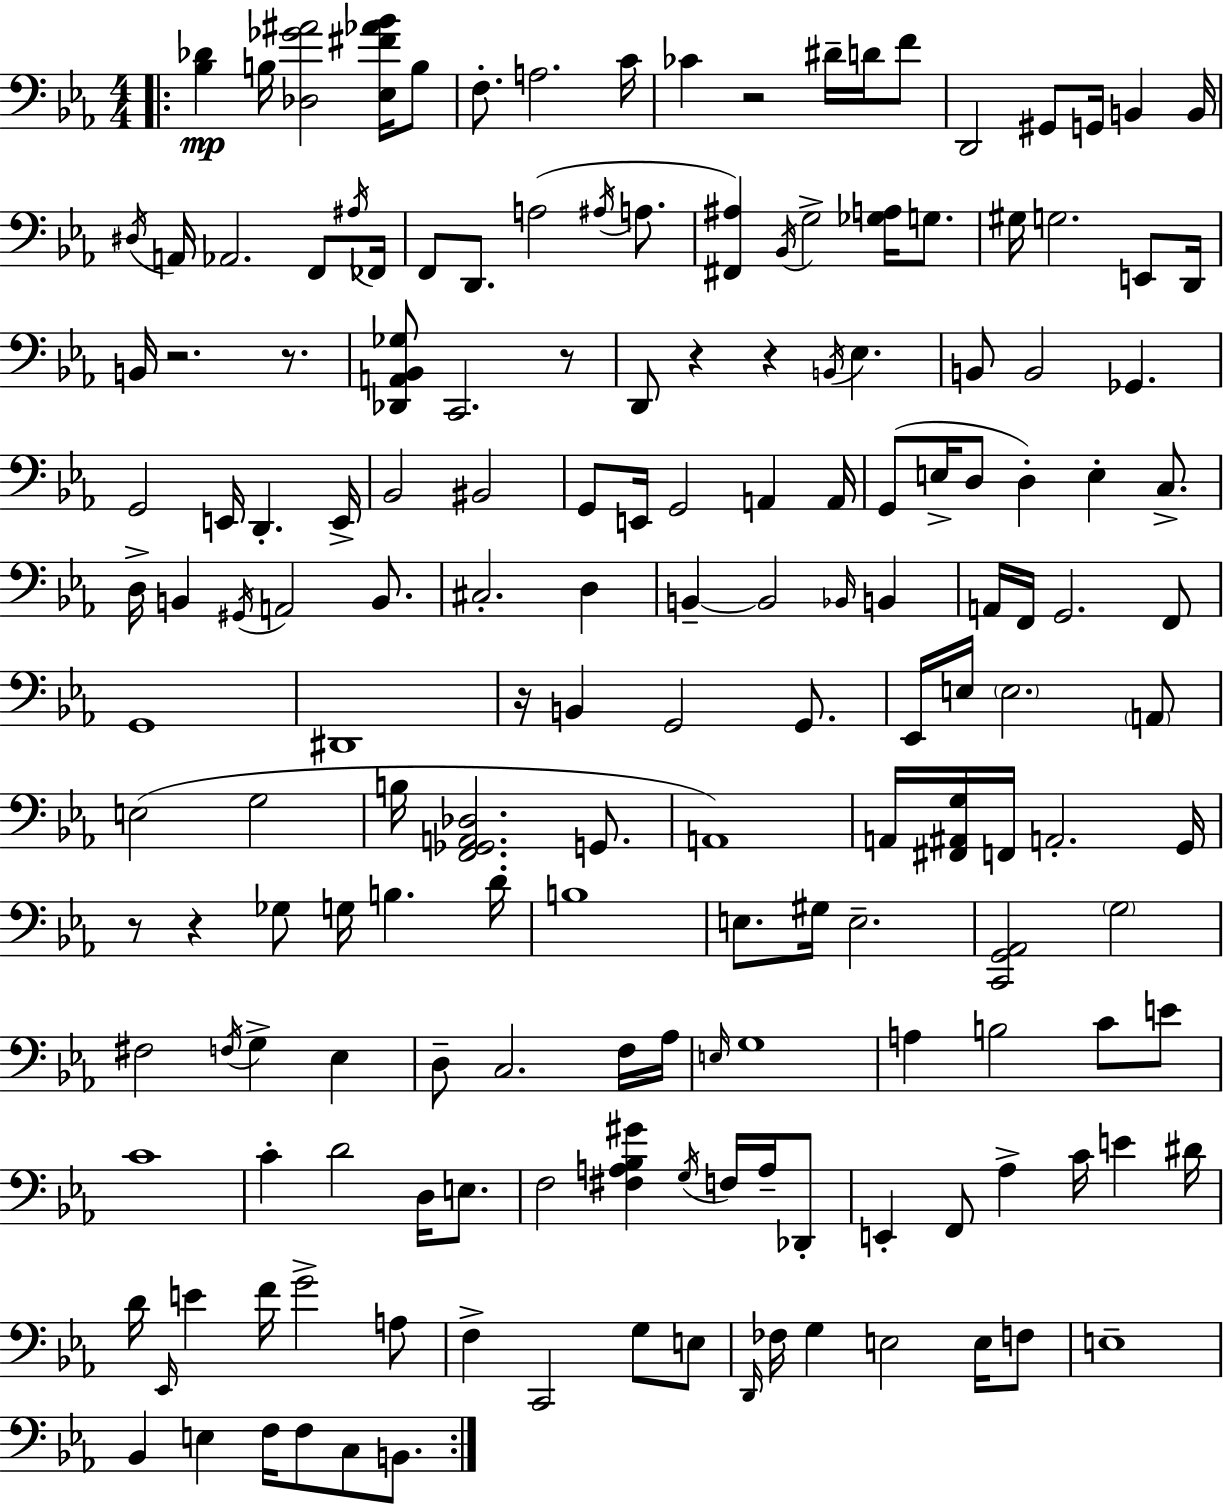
{
  \clef bass
  \numericTimeSignature
  \time 4/4
  \key c \minor
  \repeat volta 2 { \bar ".|:" <bes des'>4\mp b16 <des ges' ais'>2 <ees fis' aes' bes'>16 b8 | f8.-. a2. c'16 | ces'4 r2 dis'16-- d'16 f'8 | d,2 gis,8 g,16 b,4 b,16 | \break \acciaccatura { dis16 } a,16 aes,2. f,8 \acciaccatura { ais16 } fes,16 | f,8 d,8. a2( \acciaccatura { ais16 } a8. | <fis, ais>4) \acciaccatura { bes,16 } g2-> <ges a>16 g8. | gis16 g2. e,8 d,16 | \break b,16 r2. r8. | <des, a, bes, ges>8 c,2. r8 | d,8 r4 r4 \acciaccatura { b,16 } ees4. | b,8 b,2 ges,4. | \break g,2 e,16 d,4.-. e,16-> | bes,2 bis,2 | g,8 e,16 g,2 a,4 a,16 | g,8( e16-> d8 d4-.) e4-. c8.-> | \break d16-> b,4 \acciaccatura { gis,16 } a,2 b,8. | cis2.-. d4 | b,4--~ b,2 \grace { bes,16 } b,4 | a,16 f,16 g,2. f,8 | \break g,1 | dis,1 | r16 b,4 g,2 g,8. | ees,16 e16 \parenthesize e2. \parenthesize a,8 | \break e2( g2 | b16 <f, ges, a, des>2. g,8. | a,1) | a,16 <fis, ais, g>16 f,16 a,2.-. g,16 | \break r8 r4 ges8 g16 b4. d'16 | b1 | e8. gis16 e2.-- | <c, g, aes,>2 \parenthesize g2 | \break fis2 \acciaccatura { f16 } g4-> ees4 | d8-- c2. f16 aes16 | \grace { e16 } g1 | a4 b2 c'8 e'8 | \break c'1 | c'4-. d'2 d16 e8. | f2 <fis a bes gis'>4 \acciaccatura { g16 } f16 a16-- des,8-. | e,4-. f,8 aes4-> c'16 e'4 dis'16 | \break d'16 \grace { ees,16 } e'4 f'16 g'2-> a8 | f4-> c,2 g8 e8 | \grace { d,16 } fes16 g4 e2 e16 f8 | e1-- | \break bes,4 e4 f16 f8 c8 b,8. | }
}